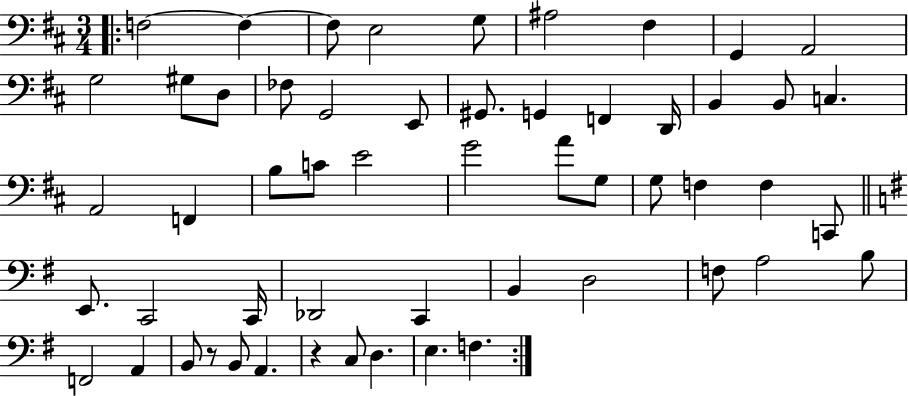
{
  \clef bass
  \numericTimeSignature
  \time 3/4
  \key d \major
  \repeat volta 2 { \bar ".|:" f2~ f4~ | f8 e2 g8 | ais2 fis4 | g,4 a,2 | \break g2 gis8 d8 | fes8 g,2 e,8 | gis,8. g,4 f,4 d,16 | b,4 b,8 c4. | \break a,2 f,4 | b8 c'8 e'2 | g'2 a'8 g8 | g8 f4 f4 c,8 | \break \bar "||" \break \key g \major e,8. c,2 c,16 | des,2 c,4 | b,4 d2 | f8 a2 b8 | \break f,2 a,4 | b,8 r8 b,8 a,4. | r4 c8 d4. | e4. f4. | \break }
}